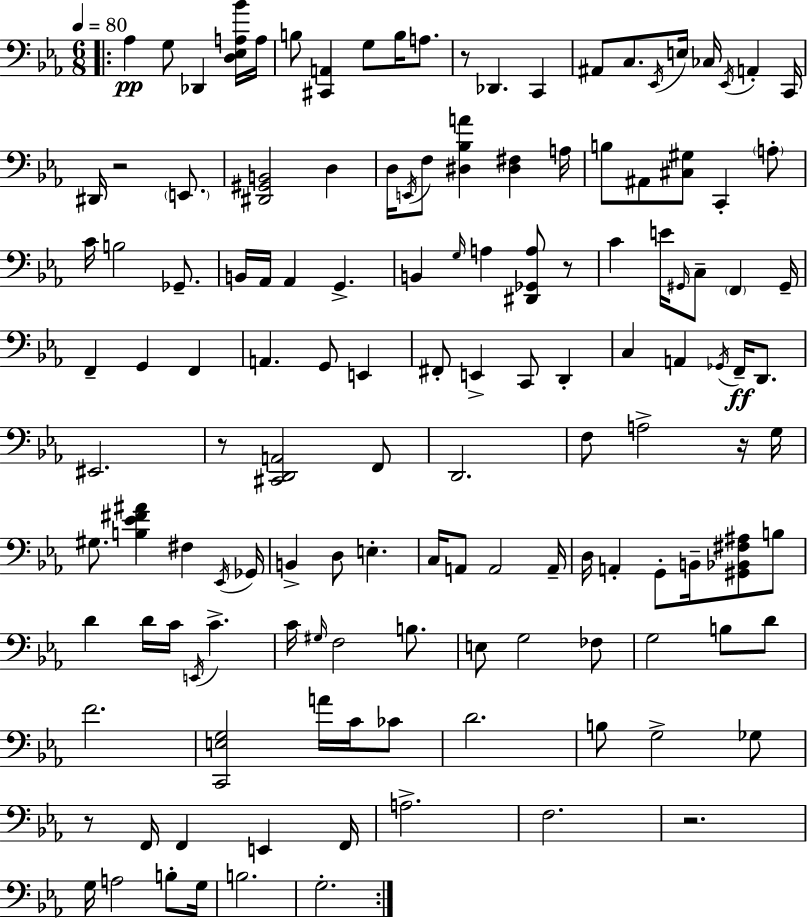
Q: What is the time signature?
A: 6/8